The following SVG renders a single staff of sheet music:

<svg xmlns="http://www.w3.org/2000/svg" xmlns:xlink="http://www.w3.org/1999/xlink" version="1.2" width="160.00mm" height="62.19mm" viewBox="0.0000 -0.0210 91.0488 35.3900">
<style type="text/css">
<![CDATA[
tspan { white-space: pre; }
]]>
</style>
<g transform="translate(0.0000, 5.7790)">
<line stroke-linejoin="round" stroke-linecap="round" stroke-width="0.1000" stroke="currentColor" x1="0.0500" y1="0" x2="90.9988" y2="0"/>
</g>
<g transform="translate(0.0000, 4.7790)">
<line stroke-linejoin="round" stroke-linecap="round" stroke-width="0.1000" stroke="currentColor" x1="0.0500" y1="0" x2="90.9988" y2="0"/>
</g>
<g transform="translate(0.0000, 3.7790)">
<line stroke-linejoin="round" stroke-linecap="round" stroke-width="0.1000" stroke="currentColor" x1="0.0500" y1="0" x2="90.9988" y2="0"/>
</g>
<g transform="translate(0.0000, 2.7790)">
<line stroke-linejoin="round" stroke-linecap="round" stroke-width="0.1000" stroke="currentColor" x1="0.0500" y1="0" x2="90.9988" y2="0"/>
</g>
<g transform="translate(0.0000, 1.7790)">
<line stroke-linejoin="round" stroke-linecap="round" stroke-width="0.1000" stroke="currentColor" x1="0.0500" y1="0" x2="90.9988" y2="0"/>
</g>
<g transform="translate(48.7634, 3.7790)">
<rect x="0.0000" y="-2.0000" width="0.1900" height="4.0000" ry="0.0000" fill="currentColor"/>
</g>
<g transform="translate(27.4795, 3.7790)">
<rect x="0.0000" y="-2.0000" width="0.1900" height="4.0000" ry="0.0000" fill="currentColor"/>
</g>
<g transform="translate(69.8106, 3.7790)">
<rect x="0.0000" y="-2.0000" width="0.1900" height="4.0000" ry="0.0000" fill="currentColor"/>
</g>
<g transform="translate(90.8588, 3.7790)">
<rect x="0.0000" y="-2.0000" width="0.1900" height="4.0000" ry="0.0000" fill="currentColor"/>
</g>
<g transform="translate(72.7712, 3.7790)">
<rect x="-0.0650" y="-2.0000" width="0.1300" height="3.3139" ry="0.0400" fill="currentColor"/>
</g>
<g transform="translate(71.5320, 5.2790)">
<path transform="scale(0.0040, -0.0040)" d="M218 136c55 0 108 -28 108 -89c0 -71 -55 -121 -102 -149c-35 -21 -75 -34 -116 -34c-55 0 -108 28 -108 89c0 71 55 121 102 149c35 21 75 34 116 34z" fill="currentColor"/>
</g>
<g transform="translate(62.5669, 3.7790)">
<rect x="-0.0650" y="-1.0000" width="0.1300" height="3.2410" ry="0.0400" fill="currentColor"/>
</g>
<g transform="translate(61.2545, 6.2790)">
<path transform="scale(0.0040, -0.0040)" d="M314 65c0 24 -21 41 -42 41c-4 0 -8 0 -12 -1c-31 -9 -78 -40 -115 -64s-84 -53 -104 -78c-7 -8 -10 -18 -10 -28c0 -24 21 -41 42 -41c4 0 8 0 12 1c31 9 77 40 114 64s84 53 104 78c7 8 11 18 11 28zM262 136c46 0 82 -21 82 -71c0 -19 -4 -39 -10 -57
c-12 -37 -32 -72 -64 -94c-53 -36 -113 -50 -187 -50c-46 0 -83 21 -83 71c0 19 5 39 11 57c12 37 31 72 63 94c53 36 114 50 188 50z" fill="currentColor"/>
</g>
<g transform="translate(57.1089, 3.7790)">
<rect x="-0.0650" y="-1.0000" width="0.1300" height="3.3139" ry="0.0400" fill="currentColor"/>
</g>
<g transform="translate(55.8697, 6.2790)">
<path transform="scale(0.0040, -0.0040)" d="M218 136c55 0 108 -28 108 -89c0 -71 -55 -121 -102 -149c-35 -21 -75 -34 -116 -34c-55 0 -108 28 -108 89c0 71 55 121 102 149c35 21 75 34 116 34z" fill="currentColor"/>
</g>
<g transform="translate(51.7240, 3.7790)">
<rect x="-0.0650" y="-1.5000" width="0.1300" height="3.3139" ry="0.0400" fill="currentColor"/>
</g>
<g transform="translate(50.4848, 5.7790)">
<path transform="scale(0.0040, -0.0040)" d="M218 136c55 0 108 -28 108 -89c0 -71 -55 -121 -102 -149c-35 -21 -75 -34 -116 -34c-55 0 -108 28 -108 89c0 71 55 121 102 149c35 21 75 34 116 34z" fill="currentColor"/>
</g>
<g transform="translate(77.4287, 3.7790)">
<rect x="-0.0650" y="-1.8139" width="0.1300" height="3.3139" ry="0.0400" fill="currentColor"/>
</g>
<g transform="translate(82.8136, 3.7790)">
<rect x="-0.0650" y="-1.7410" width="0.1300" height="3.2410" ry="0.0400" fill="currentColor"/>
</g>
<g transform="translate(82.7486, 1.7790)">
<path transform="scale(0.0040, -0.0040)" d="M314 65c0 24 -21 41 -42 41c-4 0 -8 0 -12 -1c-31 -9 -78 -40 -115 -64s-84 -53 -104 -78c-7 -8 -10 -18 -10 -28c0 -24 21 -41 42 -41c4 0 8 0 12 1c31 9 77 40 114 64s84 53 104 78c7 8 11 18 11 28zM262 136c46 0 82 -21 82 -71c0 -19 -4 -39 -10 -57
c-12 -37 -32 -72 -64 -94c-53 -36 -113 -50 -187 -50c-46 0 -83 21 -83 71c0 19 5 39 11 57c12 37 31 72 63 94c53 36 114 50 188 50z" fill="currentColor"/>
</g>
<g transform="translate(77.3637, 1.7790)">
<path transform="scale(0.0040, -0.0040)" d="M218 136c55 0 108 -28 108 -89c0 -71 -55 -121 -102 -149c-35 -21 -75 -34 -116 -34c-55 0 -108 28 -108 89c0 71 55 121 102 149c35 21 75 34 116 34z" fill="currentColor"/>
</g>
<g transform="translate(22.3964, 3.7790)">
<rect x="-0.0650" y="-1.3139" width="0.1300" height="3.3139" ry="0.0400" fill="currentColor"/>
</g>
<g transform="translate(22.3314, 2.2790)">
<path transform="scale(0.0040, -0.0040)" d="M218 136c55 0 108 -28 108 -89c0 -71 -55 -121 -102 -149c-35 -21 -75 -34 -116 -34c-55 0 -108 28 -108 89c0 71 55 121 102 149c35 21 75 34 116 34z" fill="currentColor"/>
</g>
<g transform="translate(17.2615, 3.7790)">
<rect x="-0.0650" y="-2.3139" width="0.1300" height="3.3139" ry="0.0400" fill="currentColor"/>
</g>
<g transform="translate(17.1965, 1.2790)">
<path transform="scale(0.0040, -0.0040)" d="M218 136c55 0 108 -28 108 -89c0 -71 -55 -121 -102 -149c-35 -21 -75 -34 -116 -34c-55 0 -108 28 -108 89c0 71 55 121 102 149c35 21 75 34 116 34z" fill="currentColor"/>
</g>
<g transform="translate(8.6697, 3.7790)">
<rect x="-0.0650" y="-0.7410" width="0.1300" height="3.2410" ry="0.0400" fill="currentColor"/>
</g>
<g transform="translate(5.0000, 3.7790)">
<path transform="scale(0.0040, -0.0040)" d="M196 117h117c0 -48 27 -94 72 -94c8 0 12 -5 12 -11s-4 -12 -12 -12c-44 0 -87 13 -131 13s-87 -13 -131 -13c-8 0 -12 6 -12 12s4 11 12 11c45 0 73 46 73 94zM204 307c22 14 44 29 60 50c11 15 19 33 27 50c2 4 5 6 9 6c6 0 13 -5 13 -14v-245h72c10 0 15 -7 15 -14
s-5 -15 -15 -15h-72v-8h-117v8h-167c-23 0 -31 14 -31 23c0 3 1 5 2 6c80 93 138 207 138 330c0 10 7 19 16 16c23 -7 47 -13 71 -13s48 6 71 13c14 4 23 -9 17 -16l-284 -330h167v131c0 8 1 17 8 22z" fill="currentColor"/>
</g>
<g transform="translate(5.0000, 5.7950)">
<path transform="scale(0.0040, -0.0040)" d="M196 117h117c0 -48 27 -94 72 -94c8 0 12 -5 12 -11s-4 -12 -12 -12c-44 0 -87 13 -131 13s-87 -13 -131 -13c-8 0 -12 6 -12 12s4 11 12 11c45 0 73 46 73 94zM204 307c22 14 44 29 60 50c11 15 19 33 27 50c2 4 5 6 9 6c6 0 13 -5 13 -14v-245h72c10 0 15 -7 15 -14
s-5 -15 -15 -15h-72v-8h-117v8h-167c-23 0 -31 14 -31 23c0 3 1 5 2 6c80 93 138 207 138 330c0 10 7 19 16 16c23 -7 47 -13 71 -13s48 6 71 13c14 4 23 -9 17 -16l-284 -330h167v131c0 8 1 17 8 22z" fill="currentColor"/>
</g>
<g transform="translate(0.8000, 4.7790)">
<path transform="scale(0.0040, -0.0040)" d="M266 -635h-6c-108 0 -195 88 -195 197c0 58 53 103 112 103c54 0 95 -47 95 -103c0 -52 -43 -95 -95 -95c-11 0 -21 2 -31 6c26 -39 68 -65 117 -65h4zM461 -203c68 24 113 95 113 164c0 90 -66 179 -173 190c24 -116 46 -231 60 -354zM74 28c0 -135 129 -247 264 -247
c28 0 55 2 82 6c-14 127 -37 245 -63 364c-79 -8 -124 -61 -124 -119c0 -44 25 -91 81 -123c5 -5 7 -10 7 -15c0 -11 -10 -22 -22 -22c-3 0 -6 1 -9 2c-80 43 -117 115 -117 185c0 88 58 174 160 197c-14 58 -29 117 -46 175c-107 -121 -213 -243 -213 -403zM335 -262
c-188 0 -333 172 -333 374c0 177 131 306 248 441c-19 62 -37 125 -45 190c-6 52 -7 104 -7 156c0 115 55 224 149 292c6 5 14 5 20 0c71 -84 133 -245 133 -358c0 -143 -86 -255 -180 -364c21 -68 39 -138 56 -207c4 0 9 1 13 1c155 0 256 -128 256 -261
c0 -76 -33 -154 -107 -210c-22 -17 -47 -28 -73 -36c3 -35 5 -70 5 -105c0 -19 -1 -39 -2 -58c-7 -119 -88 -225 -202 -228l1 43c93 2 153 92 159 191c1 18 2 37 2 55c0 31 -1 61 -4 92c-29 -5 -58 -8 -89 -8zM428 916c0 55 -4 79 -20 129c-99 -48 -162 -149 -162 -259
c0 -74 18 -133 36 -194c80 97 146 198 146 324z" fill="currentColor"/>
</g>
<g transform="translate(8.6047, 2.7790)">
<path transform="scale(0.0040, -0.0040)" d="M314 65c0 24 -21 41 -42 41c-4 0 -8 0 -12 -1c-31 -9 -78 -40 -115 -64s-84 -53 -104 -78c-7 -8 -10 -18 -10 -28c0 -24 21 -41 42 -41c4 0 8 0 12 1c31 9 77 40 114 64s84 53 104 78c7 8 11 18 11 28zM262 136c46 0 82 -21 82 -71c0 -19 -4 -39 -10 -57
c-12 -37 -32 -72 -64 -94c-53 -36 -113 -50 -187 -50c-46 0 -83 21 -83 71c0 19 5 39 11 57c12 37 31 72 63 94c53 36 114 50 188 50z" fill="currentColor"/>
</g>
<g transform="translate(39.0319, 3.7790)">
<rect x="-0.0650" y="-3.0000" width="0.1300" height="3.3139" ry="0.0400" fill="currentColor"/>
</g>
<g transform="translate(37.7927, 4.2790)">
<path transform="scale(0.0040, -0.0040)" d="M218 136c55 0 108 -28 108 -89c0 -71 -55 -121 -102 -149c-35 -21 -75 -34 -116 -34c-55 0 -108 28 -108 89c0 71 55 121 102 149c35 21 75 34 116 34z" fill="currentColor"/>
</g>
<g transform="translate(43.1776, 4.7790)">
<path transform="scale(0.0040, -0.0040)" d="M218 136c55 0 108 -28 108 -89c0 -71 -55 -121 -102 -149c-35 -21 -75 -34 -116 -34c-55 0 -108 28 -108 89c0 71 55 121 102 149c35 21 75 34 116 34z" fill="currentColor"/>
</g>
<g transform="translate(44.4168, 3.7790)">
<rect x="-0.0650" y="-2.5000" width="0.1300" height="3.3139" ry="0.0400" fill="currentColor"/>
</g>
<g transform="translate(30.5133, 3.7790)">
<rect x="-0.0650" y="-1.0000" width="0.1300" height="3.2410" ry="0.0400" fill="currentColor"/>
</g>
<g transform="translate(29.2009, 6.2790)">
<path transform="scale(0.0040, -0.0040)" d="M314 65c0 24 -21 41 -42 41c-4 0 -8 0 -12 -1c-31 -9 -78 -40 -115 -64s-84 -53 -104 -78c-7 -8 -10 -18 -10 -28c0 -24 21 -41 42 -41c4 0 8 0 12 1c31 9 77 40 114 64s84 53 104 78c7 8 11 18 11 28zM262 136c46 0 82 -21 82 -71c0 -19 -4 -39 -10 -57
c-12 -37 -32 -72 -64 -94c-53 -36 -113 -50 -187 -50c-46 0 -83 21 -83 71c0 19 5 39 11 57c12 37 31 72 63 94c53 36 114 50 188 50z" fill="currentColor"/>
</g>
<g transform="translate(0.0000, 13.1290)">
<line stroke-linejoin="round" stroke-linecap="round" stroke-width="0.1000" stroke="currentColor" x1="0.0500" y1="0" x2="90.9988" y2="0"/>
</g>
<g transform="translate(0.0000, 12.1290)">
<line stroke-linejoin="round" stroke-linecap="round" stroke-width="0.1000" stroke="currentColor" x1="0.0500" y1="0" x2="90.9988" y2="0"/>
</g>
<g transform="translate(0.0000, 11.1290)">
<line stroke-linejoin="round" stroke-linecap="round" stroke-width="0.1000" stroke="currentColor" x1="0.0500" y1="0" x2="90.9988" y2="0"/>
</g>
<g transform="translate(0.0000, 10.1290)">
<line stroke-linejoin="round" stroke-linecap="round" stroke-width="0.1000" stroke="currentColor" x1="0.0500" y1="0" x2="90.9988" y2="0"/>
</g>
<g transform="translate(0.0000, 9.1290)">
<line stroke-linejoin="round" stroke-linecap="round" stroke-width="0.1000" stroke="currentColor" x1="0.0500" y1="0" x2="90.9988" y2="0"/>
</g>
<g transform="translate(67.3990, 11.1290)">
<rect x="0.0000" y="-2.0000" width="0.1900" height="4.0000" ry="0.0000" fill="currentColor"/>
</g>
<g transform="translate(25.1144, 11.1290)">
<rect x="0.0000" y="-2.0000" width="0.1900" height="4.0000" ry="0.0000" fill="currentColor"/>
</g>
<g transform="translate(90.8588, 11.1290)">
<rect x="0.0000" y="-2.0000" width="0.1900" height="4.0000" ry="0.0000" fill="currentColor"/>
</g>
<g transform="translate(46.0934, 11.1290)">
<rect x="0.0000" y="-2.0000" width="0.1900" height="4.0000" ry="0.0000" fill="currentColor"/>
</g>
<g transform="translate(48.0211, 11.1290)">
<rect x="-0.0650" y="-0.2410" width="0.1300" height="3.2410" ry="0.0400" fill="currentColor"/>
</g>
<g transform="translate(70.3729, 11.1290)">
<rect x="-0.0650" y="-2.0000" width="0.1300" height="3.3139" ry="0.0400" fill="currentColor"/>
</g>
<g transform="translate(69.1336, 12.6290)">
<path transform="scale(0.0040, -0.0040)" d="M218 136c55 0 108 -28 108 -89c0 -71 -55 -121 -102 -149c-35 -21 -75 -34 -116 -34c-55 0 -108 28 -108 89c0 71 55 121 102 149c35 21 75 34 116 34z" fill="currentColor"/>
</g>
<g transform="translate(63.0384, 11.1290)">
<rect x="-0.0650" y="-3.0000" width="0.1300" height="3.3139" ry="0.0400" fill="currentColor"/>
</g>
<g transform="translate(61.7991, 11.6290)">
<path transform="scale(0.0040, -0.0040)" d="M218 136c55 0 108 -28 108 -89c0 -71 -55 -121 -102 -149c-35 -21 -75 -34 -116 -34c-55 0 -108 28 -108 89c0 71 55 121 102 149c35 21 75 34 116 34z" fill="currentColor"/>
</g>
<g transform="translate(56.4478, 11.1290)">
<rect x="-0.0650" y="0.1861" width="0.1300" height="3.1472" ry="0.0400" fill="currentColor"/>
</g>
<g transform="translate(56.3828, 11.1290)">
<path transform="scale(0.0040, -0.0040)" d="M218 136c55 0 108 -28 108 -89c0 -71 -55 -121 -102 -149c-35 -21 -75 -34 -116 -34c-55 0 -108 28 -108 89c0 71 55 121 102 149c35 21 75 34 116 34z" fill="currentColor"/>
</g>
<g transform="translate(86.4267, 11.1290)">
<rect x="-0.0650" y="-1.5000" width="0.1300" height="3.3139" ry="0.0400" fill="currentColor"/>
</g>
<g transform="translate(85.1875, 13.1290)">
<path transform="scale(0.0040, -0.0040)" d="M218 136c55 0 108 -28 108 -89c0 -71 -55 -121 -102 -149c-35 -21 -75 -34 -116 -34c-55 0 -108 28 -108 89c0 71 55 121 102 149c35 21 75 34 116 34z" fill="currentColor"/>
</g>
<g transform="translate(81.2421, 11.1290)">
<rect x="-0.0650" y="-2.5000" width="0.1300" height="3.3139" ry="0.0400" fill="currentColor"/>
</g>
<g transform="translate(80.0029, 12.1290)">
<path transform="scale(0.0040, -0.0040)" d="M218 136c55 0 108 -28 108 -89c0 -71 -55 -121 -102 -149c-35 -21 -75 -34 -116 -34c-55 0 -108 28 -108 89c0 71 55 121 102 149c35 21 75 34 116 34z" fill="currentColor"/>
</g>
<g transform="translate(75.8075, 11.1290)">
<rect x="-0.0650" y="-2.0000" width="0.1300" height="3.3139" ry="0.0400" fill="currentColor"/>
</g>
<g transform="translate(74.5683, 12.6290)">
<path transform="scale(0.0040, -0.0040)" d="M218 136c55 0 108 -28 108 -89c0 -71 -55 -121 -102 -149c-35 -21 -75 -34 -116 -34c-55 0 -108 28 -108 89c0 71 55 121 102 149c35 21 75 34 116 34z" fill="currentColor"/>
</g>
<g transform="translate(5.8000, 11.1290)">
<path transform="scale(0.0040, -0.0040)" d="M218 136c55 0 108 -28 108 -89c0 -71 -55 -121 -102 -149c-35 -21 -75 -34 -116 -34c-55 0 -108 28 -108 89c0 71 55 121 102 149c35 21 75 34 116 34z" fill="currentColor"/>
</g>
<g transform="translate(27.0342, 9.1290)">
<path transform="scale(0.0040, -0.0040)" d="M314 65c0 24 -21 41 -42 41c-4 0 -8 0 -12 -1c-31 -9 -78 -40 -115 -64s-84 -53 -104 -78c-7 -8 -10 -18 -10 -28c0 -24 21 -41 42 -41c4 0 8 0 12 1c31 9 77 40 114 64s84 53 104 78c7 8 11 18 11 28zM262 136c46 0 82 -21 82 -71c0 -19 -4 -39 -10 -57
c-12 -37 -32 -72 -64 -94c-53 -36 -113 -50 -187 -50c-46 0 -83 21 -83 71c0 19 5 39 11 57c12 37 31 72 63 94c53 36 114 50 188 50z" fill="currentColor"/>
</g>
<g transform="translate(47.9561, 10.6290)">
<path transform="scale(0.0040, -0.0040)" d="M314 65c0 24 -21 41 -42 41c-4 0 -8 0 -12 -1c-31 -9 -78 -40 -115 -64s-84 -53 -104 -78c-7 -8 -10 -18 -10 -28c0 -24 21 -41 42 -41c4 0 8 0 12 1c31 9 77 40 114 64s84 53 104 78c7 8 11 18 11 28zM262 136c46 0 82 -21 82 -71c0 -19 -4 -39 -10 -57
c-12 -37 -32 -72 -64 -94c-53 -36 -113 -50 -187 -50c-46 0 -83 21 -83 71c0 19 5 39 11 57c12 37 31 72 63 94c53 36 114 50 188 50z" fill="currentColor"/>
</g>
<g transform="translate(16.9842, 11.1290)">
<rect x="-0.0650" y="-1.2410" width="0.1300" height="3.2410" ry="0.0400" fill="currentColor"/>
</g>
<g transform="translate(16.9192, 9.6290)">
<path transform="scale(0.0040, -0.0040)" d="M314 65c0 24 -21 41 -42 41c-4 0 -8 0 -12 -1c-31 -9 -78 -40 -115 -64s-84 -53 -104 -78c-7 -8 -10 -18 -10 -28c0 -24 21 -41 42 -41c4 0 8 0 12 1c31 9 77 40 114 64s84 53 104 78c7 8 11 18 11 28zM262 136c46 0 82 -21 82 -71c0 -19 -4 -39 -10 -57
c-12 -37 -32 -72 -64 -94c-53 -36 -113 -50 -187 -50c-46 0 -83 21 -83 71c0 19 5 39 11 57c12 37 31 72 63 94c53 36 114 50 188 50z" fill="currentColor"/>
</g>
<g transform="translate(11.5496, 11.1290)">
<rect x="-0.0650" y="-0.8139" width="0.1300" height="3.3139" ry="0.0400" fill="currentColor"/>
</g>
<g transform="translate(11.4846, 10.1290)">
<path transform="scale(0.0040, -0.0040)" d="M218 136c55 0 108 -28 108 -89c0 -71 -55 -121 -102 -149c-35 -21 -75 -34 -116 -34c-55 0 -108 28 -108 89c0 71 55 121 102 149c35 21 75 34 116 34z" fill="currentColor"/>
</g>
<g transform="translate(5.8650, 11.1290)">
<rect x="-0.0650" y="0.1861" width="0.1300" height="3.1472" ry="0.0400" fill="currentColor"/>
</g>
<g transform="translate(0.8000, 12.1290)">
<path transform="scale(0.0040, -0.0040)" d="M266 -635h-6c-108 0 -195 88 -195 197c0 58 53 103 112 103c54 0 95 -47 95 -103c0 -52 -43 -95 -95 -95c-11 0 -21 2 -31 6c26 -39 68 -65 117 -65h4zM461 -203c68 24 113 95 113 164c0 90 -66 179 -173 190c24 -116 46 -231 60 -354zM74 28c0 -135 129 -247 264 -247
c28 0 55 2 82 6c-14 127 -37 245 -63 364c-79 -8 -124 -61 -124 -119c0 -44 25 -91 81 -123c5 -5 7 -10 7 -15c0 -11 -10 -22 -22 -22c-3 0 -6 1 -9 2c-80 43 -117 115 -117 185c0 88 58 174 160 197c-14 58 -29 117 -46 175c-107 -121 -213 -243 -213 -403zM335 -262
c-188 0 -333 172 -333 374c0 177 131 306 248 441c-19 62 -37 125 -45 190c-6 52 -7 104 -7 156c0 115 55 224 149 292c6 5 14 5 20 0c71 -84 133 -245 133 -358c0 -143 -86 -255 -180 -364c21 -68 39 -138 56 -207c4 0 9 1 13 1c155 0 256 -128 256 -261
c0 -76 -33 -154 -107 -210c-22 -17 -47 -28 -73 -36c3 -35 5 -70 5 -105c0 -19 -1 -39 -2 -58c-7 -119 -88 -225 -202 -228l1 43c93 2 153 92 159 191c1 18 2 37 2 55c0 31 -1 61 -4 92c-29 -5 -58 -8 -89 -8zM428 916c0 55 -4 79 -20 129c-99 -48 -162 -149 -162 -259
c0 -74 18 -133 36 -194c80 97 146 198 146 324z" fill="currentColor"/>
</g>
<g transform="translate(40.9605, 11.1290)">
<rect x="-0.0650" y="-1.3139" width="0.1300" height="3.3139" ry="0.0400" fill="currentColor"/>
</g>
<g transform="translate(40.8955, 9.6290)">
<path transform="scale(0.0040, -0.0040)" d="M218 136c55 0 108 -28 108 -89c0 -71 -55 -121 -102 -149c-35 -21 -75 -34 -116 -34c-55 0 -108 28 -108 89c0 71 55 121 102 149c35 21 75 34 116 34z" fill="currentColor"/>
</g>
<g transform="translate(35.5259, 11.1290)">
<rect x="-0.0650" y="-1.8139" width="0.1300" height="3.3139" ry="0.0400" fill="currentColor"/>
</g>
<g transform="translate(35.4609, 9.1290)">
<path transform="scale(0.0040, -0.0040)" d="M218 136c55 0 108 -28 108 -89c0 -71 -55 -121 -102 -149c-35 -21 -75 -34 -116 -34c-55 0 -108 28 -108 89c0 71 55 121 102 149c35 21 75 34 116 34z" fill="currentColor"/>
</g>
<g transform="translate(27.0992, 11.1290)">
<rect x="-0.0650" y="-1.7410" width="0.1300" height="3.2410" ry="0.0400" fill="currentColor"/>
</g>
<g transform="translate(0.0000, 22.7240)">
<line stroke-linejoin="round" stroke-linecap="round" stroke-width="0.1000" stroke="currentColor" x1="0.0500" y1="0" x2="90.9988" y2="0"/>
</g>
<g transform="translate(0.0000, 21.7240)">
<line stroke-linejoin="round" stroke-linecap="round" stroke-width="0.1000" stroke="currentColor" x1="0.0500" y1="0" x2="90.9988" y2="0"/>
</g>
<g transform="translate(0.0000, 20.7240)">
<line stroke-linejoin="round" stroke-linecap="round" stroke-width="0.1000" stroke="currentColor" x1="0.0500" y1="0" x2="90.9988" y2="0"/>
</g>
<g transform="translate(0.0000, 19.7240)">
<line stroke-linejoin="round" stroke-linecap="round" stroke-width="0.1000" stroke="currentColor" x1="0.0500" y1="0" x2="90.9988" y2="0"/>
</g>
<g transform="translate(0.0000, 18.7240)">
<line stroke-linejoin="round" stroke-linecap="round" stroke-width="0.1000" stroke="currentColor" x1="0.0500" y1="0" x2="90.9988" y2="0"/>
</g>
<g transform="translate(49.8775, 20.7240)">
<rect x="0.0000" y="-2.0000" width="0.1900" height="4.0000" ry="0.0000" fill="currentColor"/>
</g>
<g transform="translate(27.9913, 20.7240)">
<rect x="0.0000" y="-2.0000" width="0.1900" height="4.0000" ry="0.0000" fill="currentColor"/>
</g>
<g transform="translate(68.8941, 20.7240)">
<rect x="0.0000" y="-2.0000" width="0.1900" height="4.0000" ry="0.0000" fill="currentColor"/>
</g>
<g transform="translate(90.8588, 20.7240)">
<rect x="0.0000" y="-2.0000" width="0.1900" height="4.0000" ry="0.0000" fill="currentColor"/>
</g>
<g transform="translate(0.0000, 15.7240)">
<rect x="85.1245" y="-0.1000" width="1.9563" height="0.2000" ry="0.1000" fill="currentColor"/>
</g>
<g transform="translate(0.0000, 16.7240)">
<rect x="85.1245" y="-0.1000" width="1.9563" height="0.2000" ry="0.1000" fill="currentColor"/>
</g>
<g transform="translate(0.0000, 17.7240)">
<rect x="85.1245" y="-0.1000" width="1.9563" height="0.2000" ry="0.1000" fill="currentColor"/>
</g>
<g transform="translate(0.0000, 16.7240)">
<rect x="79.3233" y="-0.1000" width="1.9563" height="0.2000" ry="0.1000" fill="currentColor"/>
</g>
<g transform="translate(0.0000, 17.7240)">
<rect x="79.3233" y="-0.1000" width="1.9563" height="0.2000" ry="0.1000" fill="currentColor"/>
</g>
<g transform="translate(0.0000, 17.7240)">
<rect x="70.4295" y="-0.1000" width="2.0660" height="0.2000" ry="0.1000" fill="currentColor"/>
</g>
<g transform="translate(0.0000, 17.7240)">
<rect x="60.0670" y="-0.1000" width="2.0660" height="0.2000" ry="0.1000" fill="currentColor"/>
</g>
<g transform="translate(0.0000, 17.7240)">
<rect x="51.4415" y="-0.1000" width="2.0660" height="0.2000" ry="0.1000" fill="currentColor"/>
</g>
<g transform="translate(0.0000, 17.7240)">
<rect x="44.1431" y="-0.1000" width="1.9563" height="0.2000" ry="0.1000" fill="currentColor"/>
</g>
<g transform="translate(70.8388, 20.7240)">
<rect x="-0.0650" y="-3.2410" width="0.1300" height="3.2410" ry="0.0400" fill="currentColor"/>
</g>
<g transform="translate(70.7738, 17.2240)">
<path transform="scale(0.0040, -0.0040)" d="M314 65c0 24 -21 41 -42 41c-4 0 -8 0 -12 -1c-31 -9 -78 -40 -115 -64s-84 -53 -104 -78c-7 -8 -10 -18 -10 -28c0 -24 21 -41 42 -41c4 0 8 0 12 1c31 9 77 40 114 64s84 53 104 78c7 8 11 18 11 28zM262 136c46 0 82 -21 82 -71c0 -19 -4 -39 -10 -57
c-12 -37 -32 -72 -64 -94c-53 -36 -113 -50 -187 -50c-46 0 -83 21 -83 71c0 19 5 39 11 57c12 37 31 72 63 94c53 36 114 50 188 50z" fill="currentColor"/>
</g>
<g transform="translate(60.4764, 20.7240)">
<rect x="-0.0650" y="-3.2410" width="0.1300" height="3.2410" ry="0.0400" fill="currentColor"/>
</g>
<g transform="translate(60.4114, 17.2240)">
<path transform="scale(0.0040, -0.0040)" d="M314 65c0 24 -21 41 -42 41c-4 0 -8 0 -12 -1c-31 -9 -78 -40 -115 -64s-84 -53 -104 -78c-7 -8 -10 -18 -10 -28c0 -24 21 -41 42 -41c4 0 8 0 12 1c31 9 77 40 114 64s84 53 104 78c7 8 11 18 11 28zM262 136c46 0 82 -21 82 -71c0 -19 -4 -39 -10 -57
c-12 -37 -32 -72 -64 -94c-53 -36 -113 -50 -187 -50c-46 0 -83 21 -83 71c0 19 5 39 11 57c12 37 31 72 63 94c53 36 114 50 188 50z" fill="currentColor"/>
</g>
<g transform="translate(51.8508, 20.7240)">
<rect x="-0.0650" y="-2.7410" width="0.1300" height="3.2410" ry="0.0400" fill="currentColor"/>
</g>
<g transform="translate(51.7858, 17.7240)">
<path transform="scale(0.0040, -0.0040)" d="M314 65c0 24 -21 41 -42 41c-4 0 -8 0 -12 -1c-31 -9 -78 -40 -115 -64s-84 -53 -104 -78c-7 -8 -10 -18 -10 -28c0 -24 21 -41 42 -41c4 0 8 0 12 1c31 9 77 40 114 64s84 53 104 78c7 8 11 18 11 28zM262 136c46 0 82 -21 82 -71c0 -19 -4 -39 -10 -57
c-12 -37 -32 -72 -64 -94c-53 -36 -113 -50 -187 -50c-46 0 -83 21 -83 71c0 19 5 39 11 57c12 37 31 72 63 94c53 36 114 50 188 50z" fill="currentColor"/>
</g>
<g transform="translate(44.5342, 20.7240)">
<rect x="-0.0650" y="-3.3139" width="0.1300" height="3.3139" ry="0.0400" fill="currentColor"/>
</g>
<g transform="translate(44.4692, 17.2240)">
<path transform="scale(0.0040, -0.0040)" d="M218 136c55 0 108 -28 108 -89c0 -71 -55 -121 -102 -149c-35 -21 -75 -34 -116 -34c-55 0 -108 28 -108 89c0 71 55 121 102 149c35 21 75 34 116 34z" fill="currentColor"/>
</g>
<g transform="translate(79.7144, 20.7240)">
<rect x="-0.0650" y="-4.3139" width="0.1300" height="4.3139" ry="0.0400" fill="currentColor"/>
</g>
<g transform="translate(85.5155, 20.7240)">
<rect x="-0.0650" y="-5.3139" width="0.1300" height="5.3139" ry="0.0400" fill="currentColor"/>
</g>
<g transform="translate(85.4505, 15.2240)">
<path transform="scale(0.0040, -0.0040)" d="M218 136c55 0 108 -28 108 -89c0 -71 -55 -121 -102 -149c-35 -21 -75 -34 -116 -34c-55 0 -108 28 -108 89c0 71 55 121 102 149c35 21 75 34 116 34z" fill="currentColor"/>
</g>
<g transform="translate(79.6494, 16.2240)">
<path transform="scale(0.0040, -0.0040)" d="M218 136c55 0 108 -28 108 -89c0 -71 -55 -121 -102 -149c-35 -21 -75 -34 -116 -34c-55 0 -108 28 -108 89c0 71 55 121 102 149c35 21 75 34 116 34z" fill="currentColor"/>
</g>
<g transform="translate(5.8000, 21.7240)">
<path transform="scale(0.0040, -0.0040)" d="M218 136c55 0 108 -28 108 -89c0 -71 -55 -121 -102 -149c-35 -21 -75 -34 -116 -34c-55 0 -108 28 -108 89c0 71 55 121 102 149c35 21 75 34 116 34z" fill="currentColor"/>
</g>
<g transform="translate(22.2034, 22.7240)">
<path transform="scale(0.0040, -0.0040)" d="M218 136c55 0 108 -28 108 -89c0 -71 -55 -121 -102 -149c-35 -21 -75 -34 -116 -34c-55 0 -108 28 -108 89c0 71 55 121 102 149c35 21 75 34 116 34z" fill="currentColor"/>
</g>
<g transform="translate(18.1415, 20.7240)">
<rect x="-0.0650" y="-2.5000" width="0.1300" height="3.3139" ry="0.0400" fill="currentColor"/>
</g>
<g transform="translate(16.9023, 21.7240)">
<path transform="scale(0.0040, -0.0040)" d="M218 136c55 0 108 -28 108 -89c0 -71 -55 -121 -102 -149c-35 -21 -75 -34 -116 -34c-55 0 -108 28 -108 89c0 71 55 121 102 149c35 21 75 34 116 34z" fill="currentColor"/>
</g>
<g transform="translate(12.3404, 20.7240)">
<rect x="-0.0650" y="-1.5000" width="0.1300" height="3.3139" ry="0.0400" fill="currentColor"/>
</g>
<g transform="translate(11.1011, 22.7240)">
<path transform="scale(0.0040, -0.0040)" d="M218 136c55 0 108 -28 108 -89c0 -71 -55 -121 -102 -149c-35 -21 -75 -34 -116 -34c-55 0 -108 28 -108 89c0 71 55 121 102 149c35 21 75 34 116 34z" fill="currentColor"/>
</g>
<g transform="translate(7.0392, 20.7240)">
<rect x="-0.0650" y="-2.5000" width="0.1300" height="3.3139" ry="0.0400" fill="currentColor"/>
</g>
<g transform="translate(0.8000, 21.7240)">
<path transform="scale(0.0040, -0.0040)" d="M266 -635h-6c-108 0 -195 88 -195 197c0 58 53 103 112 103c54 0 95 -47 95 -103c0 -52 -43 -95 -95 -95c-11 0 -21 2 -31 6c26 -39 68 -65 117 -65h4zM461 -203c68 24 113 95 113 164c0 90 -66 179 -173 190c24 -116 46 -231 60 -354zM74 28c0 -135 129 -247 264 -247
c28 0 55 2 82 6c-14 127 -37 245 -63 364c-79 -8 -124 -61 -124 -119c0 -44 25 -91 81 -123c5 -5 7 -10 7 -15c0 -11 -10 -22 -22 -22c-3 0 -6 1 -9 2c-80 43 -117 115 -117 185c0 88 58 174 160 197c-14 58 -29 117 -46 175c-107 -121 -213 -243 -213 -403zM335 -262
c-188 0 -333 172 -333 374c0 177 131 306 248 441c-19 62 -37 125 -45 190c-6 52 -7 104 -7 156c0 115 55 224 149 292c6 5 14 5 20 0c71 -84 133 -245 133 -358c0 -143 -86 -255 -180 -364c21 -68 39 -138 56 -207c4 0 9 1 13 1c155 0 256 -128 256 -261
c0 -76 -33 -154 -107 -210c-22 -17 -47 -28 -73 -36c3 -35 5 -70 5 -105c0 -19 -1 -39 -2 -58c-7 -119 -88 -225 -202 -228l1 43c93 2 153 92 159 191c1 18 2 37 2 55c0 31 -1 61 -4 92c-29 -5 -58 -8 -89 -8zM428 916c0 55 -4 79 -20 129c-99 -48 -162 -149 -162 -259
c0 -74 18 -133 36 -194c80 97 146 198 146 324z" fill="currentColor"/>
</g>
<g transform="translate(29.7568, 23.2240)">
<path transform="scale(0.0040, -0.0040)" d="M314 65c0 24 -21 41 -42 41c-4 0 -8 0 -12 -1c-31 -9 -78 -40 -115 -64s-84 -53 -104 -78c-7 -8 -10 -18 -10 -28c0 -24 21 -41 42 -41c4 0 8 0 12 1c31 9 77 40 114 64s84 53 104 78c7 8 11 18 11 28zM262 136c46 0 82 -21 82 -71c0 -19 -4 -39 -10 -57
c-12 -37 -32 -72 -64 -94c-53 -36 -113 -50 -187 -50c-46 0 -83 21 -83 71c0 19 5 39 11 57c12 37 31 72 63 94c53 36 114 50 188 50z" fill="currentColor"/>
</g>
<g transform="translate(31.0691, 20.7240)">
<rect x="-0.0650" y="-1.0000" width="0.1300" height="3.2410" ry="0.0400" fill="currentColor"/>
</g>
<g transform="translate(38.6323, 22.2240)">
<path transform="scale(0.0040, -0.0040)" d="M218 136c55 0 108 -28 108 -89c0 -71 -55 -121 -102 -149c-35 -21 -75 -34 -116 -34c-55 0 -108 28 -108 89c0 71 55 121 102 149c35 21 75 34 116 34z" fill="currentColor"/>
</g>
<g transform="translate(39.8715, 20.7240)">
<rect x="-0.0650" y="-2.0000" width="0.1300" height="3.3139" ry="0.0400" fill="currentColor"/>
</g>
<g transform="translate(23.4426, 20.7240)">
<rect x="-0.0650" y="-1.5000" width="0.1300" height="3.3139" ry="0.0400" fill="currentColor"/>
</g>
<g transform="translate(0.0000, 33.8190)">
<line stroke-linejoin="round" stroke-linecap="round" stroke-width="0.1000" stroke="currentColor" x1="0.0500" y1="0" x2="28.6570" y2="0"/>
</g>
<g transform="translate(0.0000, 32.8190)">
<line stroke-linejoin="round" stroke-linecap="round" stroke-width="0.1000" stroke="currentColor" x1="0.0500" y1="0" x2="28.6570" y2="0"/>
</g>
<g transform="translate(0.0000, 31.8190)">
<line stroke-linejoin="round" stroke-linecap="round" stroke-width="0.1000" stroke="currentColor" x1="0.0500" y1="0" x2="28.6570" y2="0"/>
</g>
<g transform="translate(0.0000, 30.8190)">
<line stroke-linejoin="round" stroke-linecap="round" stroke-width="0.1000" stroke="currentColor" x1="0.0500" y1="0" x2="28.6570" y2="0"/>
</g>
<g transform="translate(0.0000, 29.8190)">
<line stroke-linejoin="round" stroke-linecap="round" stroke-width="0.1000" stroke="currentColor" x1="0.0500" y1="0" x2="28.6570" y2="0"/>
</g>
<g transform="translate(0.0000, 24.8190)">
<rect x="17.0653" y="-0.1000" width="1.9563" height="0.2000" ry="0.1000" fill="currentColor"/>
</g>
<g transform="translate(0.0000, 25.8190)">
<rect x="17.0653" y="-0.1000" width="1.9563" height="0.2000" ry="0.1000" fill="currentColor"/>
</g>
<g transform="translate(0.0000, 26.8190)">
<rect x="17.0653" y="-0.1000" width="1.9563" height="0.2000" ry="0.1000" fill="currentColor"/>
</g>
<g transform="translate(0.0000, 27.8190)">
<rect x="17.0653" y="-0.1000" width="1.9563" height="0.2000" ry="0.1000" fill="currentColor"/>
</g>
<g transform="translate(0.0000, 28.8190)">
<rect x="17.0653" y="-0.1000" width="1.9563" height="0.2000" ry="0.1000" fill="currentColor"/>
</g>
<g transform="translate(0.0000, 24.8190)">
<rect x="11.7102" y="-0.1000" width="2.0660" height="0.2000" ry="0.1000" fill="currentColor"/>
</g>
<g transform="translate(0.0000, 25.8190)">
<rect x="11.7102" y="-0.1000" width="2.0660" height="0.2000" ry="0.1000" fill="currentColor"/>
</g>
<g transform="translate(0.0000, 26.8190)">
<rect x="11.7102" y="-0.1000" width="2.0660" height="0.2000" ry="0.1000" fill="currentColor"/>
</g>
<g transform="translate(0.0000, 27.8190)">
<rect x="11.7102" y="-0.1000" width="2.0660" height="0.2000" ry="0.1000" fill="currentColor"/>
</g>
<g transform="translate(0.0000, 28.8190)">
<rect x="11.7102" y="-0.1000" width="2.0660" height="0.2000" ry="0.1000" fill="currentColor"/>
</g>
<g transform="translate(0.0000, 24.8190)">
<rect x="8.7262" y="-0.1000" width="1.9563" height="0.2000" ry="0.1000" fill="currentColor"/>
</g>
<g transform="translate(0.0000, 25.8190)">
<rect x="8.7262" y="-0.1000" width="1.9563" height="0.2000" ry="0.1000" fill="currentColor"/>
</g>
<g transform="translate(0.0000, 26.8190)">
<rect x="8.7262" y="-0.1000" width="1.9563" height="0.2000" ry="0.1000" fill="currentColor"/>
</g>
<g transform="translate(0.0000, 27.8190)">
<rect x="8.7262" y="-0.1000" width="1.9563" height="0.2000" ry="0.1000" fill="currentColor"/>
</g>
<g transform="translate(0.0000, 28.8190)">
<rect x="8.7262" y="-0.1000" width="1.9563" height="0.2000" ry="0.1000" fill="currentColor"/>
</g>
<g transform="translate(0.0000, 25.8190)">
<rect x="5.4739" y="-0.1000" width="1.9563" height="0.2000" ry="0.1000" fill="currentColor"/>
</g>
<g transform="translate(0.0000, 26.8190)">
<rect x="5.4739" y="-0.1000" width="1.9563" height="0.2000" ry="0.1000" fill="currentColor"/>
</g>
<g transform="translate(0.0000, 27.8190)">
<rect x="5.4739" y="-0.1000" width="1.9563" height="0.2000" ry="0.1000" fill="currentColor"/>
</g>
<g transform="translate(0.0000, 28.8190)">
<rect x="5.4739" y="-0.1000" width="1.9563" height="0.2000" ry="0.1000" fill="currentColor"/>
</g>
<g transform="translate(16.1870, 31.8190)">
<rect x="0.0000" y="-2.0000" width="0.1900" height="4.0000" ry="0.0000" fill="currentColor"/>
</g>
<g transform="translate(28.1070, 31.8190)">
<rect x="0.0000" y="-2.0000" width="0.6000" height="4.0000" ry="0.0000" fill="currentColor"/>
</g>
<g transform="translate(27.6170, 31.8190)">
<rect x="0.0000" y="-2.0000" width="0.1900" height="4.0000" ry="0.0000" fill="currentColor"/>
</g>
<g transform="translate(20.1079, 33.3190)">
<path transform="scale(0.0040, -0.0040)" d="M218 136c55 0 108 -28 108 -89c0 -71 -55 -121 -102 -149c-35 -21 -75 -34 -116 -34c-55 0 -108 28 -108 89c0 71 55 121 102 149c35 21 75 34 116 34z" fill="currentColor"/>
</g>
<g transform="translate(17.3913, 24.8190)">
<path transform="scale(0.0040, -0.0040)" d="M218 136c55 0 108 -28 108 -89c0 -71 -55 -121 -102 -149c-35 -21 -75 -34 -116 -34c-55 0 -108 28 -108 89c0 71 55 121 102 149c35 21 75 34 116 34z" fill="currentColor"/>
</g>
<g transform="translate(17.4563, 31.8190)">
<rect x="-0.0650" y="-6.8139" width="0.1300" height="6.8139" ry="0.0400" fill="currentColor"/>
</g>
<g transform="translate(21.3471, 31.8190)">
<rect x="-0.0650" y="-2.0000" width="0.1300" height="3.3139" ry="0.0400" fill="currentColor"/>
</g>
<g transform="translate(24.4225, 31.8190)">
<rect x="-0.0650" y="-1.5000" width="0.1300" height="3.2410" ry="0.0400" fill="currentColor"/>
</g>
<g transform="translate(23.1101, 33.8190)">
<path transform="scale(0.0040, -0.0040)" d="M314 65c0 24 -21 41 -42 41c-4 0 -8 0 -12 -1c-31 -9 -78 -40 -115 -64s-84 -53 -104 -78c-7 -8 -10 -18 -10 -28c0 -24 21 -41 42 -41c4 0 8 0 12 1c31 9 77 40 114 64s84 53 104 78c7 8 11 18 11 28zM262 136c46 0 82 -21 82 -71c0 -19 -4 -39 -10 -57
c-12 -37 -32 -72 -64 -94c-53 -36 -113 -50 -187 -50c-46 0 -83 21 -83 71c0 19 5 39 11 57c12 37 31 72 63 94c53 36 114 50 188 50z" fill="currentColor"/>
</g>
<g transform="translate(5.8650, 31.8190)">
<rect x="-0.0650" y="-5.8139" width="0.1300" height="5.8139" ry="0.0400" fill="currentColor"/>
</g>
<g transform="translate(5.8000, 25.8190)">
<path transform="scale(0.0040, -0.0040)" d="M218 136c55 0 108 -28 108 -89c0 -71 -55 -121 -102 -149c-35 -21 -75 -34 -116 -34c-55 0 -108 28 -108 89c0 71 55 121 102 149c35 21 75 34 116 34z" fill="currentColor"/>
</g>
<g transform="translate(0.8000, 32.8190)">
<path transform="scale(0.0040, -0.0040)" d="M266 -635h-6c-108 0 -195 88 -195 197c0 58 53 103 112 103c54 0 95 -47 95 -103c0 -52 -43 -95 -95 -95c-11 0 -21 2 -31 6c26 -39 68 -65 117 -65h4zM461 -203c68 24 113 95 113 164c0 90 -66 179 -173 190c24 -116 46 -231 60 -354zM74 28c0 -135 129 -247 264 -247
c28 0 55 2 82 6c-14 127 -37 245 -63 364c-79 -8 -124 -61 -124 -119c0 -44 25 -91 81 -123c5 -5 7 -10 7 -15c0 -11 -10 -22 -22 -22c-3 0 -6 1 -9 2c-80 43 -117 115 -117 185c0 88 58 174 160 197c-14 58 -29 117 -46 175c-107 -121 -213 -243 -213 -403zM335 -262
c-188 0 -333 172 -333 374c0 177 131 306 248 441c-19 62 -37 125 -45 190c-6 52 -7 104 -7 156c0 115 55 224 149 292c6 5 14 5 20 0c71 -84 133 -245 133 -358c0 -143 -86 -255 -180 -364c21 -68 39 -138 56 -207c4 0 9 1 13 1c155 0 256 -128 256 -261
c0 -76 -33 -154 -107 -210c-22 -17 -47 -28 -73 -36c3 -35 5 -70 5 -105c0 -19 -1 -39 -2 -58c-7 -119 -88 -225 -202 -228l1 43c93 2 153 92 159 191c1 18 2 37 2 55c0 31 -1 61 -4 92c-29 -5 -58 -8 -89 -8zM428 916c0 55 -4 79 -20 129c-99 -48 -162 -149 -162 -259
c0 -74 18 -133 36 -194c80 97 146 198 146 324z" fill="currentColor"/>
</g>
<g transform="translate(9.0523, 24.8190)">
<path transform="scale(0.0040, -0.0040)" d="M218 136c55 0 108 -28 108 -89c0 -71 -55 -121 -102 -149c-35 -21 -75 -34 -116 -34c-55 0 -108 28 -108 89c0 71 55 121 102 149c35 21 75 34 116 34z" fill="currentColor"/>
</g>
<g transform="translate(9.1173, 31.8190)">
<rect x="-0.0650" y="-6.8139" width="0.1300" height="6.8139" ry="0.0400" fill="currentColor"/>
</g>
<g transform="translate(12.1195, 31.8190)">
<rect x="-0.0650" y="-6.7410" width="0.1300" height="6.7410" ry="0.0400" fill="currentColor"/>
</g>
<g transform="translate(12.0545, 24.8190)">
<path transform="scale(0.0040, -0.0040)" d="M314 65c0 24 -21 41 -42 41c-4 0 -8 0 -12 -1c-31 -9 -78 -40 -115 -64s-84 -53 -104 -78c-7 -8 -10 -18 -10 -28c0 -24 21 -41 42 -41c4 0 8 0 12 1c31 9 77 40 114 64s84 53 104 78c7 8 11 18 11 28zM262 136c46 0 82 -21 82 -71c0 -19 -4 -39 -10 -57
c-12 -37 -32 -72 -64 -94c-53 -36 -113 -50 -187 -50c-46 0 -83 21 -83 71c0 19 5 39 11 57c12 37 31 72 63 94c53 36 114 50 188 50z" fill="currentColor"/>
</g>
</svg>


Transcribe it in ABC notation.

X:1
T:
M:4/4
L:1/8
K:C
d4 g2 e2 | D4 A2 G2 | E2 D2 D4 | F2 f2 f4 |
B2 d2 e4 | f4 f2 e2 | c4 B2 A2 | F2 F2 G2 E2 |
G2 E2 G2 E2 | D4 F2 b2 | a4 b4 | b4 d'2 f'2 |
g'2 b'2 b'4 | b'2 F2 E4 |]